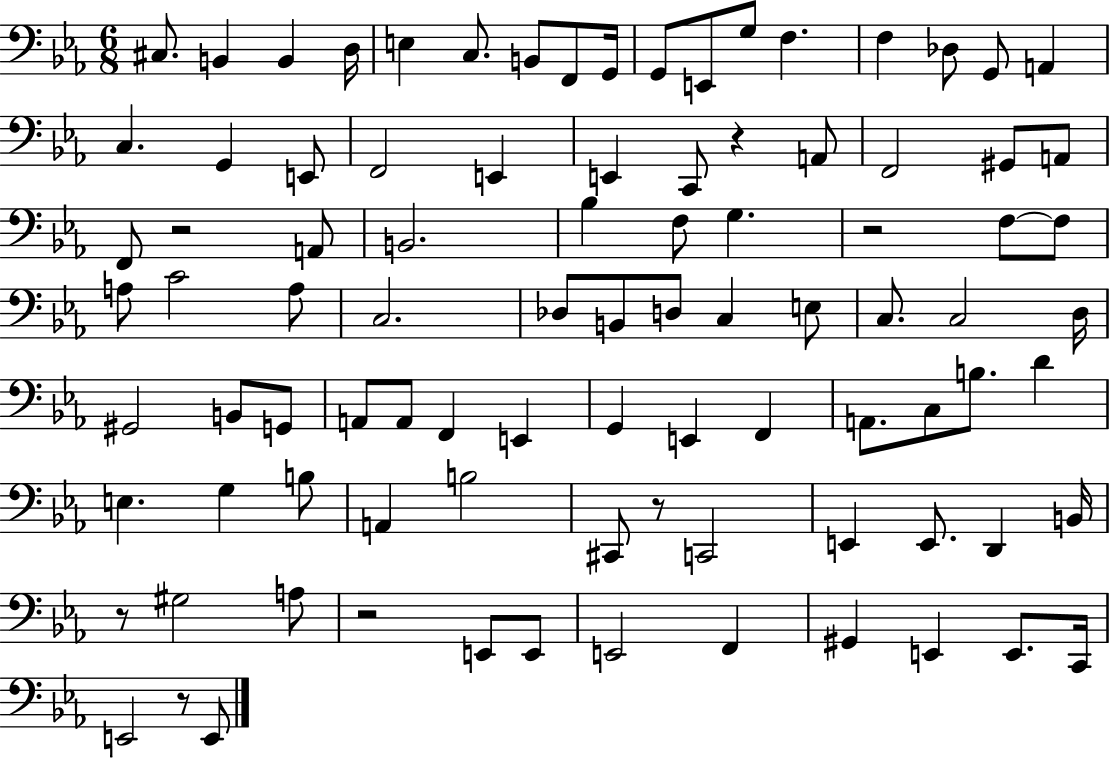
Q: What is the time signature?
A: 6/8